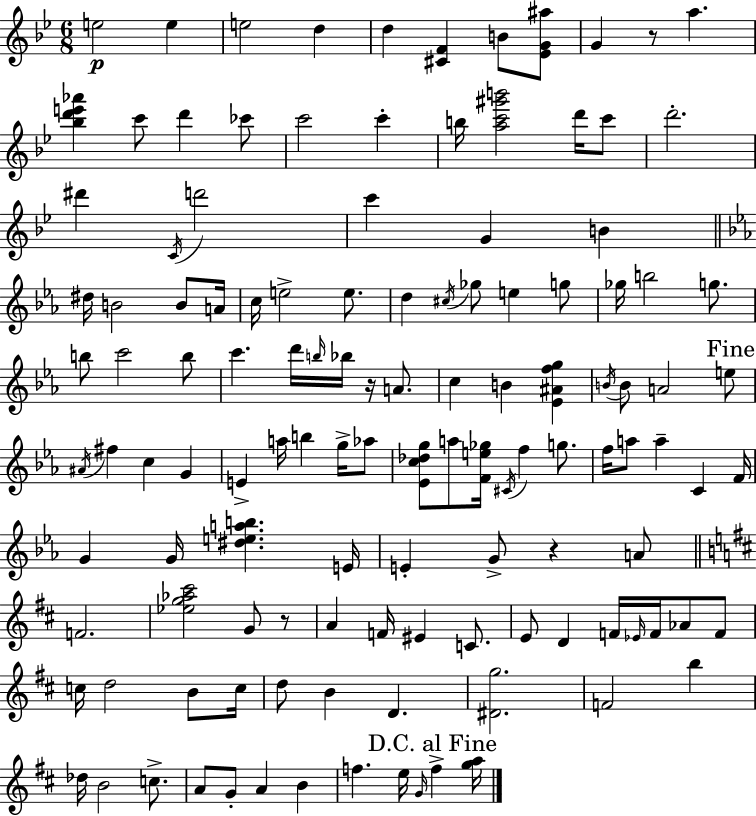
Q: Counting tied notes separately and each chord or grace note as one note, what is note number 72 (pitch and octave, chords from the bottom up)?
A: G5